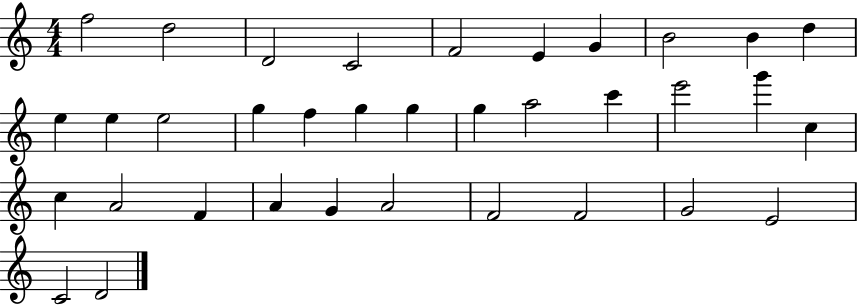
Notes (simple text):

F5/h D5/h D4/h C4/h F4/h E4/q G4/q B4/h B4/q D5/q E5/q E5/q E5/h G5/q F5/q G5/q G5/q G5/q A5/h C6/q E6/h G6/q C5/q C5/q A4/h F4/q A4/q G4/q A4/h F4/h F4/h G4/h E4/h C4/h D4/h